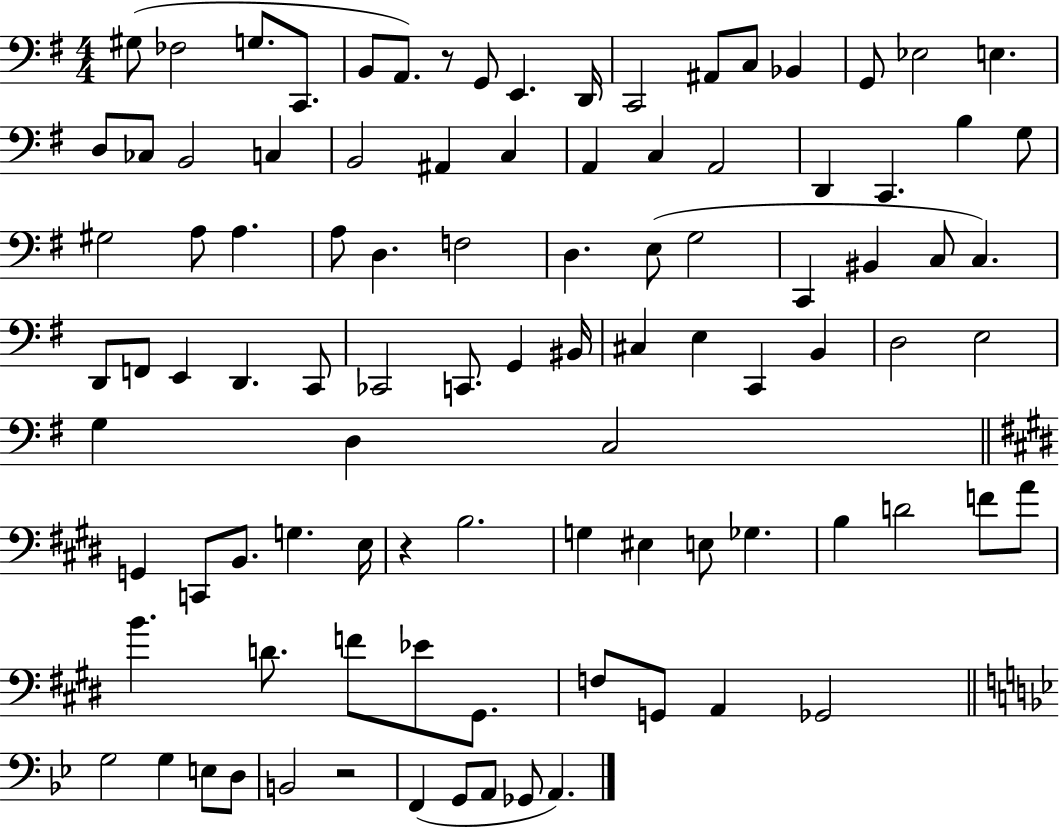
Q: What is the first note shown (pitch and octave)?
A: G#3